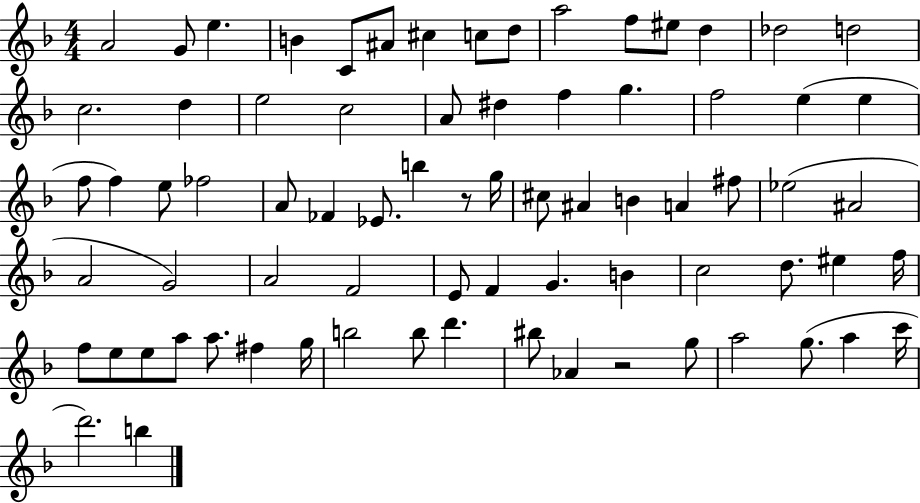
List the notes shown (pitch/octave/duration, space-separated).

A4/h G4/e E5/q. B4/q C4/e A#4/e C#5/q C5/e D5/e A5/h F5/e E#5/e D5/q Db5/h D5/h C5/h. D5/q E5/h C5/h A4/e D#5/q F5/q G5/q. F5/h E5/q E5/q F5/e F5/q E5/e Fb5/h A4/e Fb4/q Eb4/e. B5/q R/e G5/s C#5/e A#4/q B4/q A4/q F#5/e Eb5/h A#4/h A4/h G4/h A4/h F4/h E4/e F4/q G4/q. B4/q C5/h D5/e. E#5/q F5/s F5/e E5/e E5/e A5/e A5/e. F#5/q G5/s B5/h B5/e D6/q. B#5/e Ab4/q R/h G5/e A5/h G5/e. A5/q C6/s D6/h. B5/q